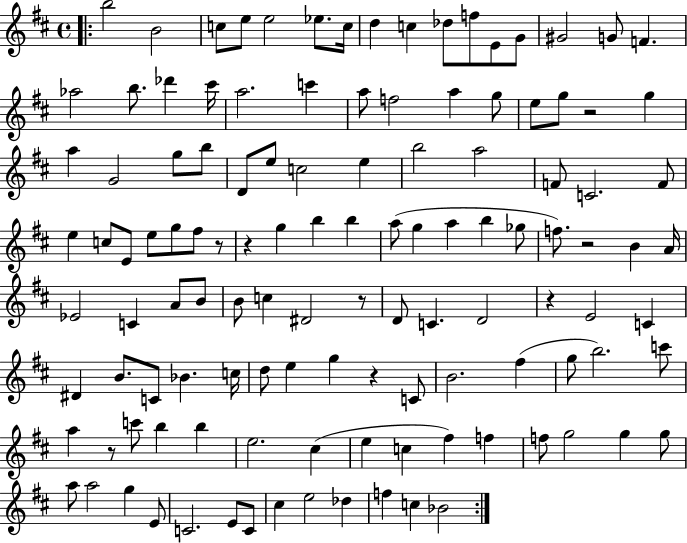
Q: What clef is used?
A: treble